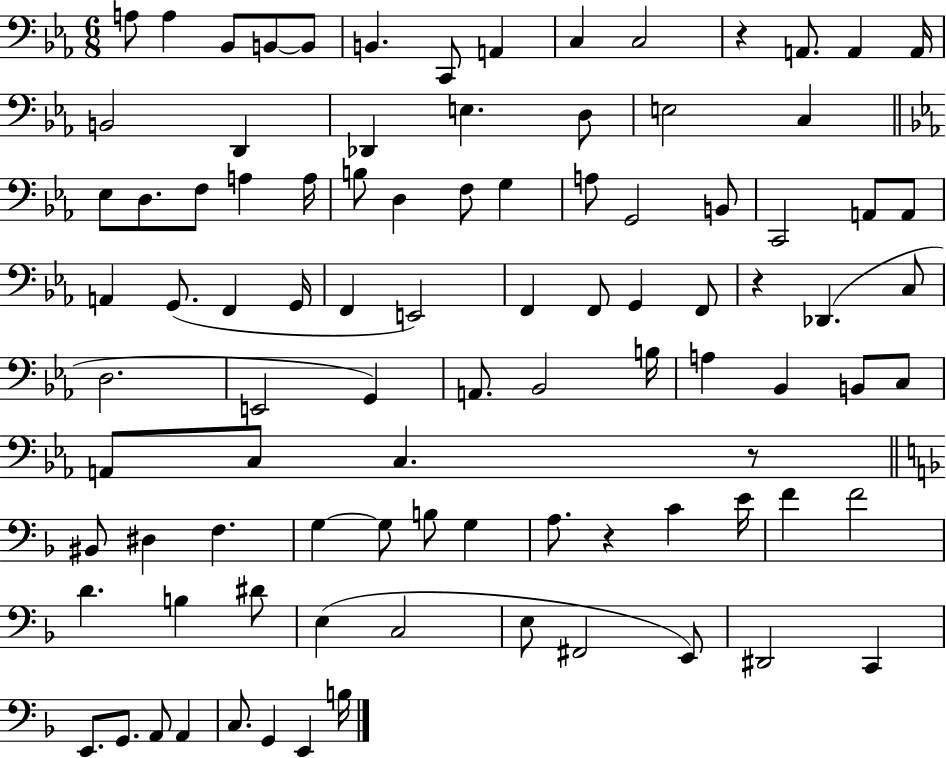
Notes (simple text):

A3/e A3/q Bb2/e B2/e B2/e B2/q. C2/e A2/q C3/q C3/h R/q A2/e. A2/q A2/s B2/h D2/q Db2/q E3/q. D3/e E3/h C3/q Eb3/e D3/e. F3/e A3/q A3/s B3/e D3/q F3/e G3/q A3/e G2/h B2/e C2/h A2/e A2/e A2/q G2/e. F2/q G2/s F2/q E2/h F2/q F2/e G2/q F2/e R/q Db2/q. C3/e D3/h. E2/h G2/q A2/e. Bb2/h B3/s A3/q Bb2/q B2/e C3/e A2/e C3/e C3/q. R/e B#2/e D#3/q F3/q. G3/q G3/e B3/e G3/q A3/e. R/q C4/q E4/s F4/q F4/h D4/q. B3/q D#4/e E3/q C3/h E3/e F#2/h E2/e D#2/h C2/q E2/e. G2/e. A2/e A2/q C3/e. G2/q E2/q B3/s